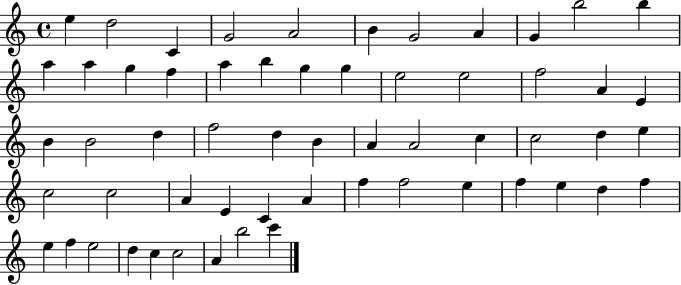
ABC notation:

X:1
T:
M:C
L:1/8
K:C
e2 d4 C2 | G4 A4 | B2 G4 A2 | G2 b4 b2 |
a2 a2 g2 f2 | a2 b2 g2 g2 | e4 e4 | f4 A2 E2 |
B2 B4 d2 | f4 d2 B2 | A2 A4 c2 | c4 d2 e2 |
c4 c4 | A2 E2 C2 A2 | f2 f4 e2 | f2 e2 d2 f2 |
e2 f2 e4 | d2 c2 c4 | A2 b4 c'2 |]